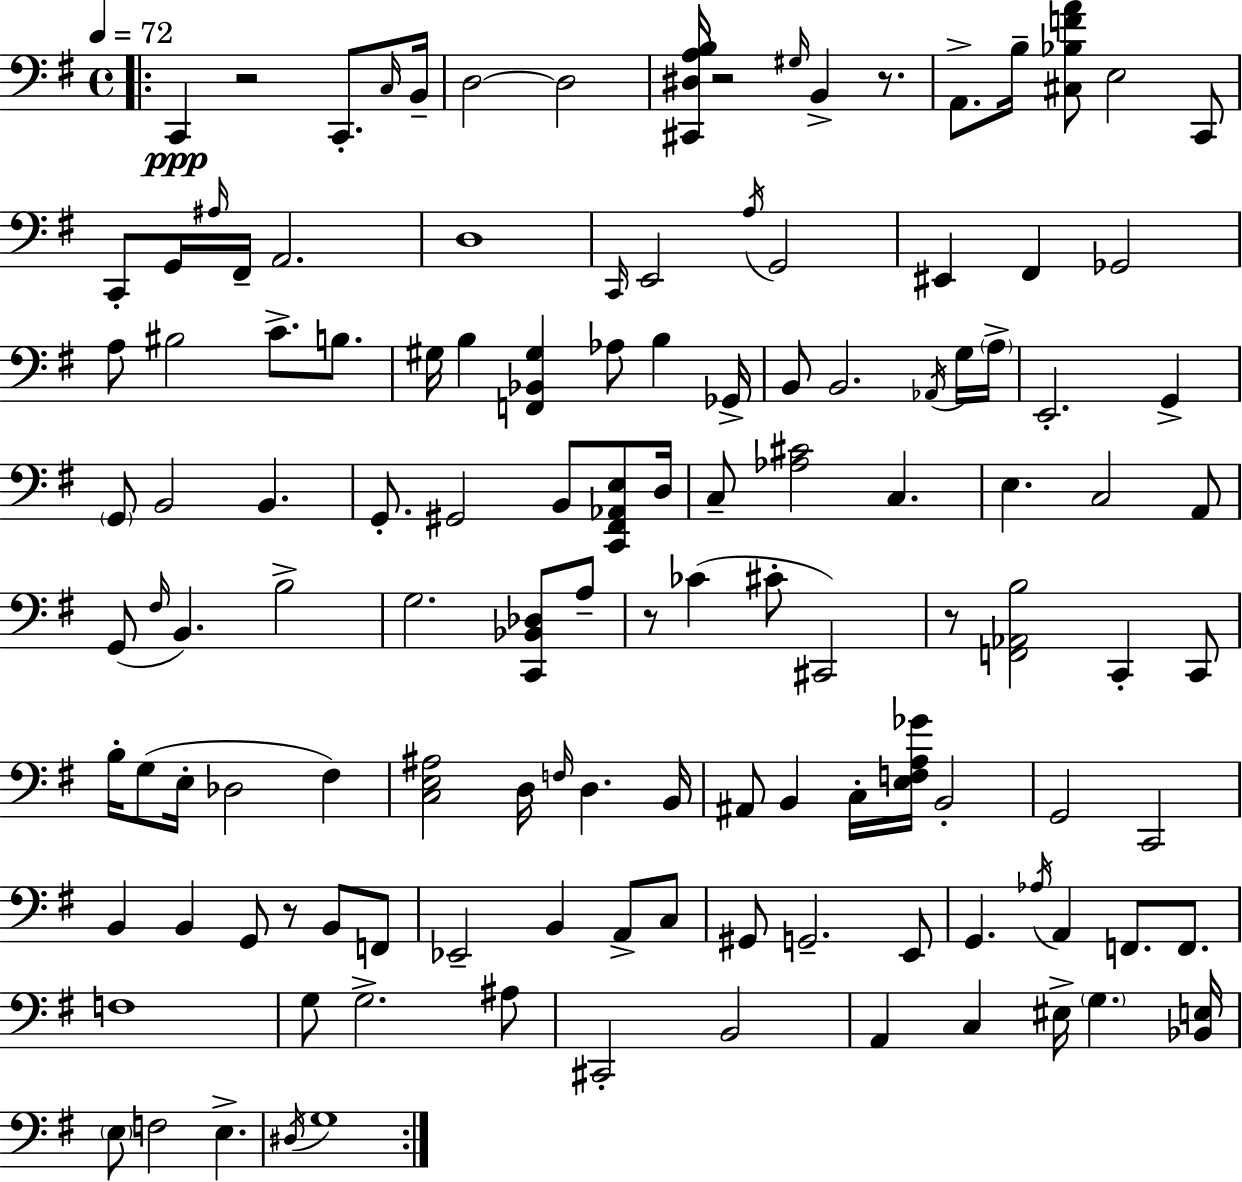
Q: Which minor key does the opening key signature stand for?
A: E minor